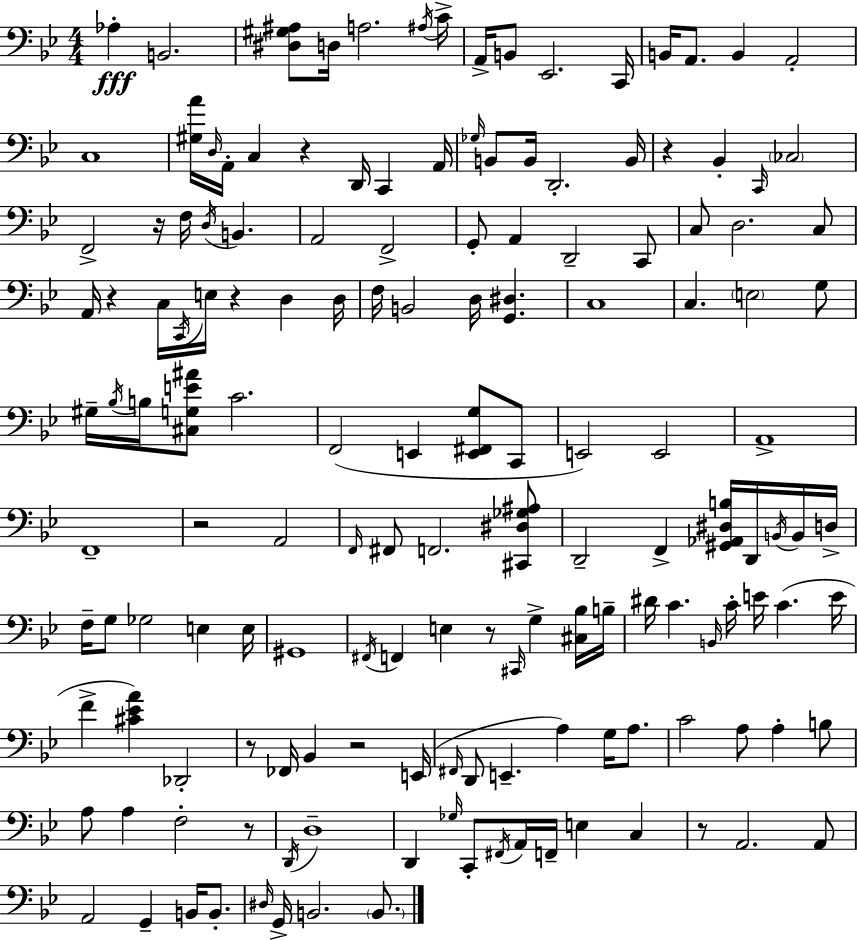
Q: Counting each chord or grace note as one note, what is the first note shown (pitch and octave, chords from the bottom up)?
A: Ab3